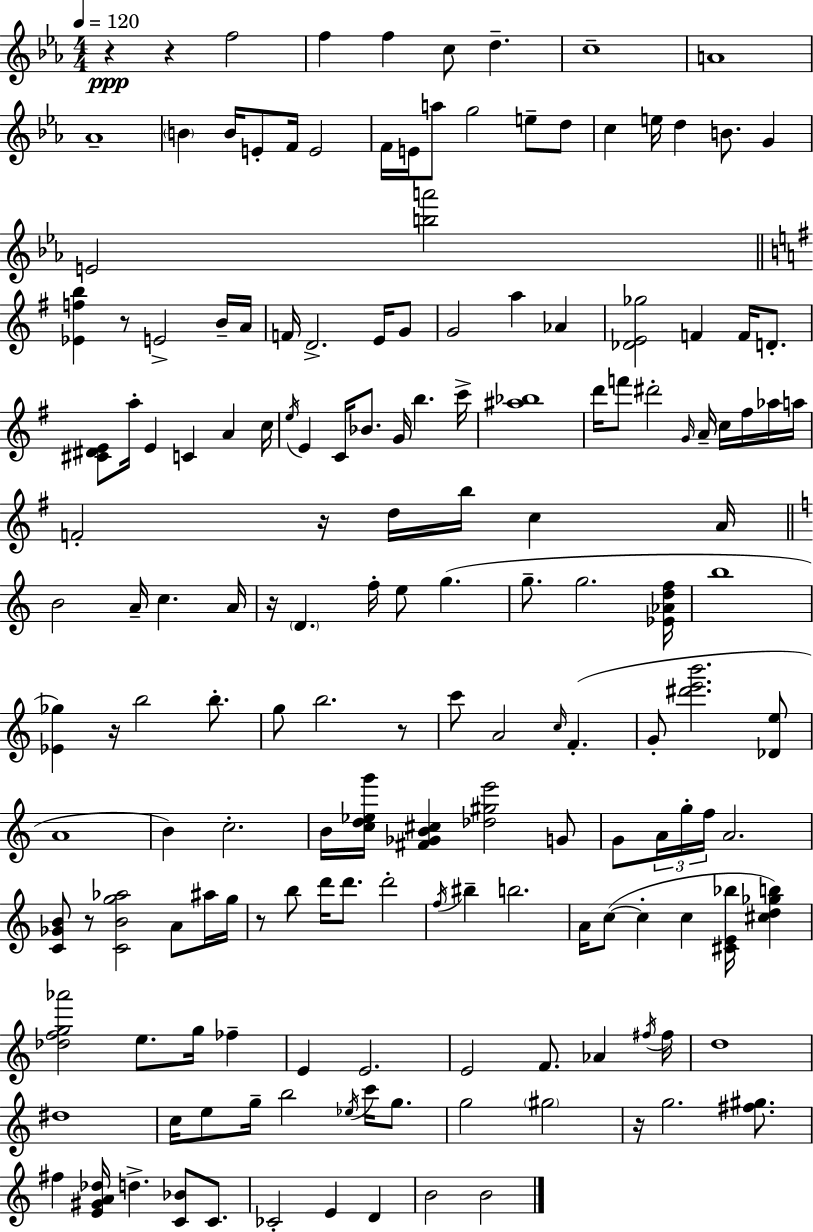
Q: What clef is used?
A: treble